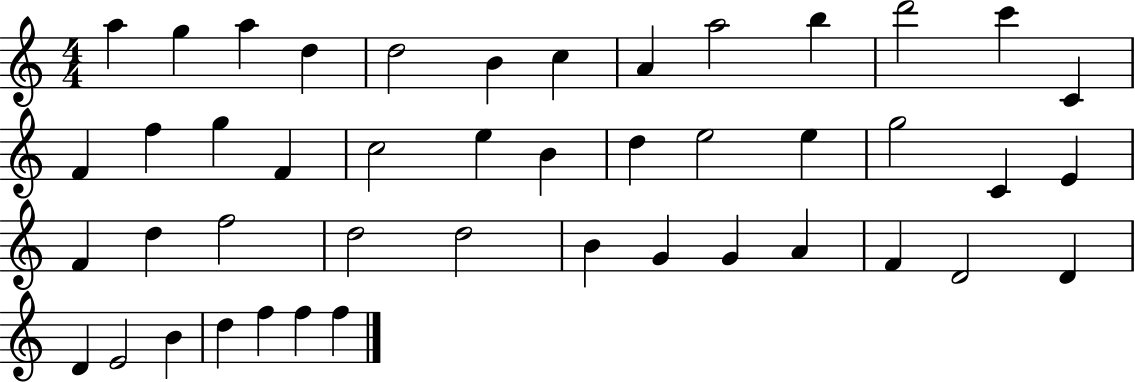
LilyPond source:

{
  \clef treble
  \numericTimeSignature
  \time 4/4
  \key c \major
  a''4 g''4 a''4 d''4 | d''2 b'4 c''4 | a'4 a''2 b''4 | d'''2 c'''4 c'4 | \break f'4 f''4 g''4 f'4 | c''2 e''4 b'4 | d''4 e''2 e''4 | g''2 c'4 e'4 | \break f'4 d''4 f''2 | d''2 d''2 | b'4 g'4 g'4 a'4 | f'4 d'2 d'4 | \break d'4 e'2 b'4 | d''4 f''4 f''4 f''4 | \bar "|."
}